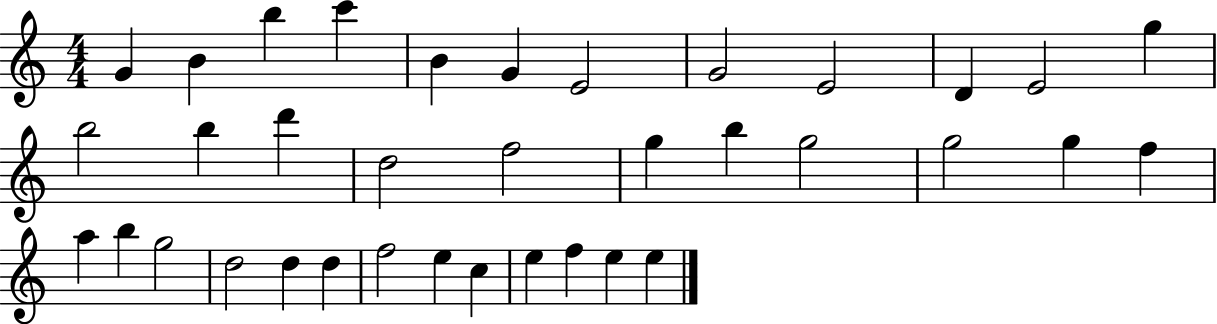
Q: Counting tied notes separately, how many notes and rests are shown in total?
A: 36